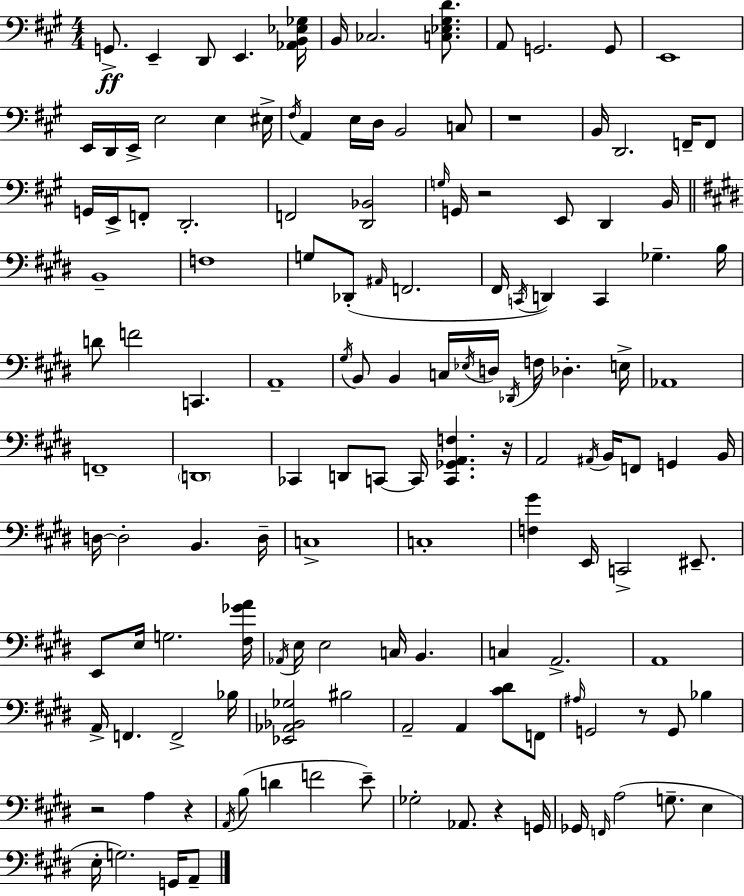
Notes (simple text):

G2/e. E2/q D2/e E2/q. [Ab2,B2,Eb3,Gb3]/s B2/s Cb3/h. [C3,Eb3,G#3,D4]/e. A2/e G2/h. G2/e E2/w E2/s D2/s E2/s E3/h E3/q E#3/s {F#3/s} A2/q E3/s D3/s B2/h C3/e R/w B2/s D2/h. F2/s F2/e G2/s E2/s F2/e D2/h. F2/h [D2,Bb2]/h {G3/s} G2/s R/h E2/e D2/q B2/s B2/w F3/w G3/e Db2/e {A#2/s} F2/h. F#2/s {C2/s} D2/q C2/q Gb3/q. B3/s D4/e F4/h C2/q. A2/w {G#3/s} B2/e B2/q C3/s {Eb3/s} D3/s {Db2/s} F3/s Db3/q. E3/s Ab2/w F2/w D2/w Cb2/q D2/e C2/e C2/s [C2,Gb2,A2,F3]/q. R/s A2/h {A#2/s} B2/s F2/e G2/q B2/s D3/s D3/h B2/q. D3/s C3/w C3/w [F3,G#4]/q E2/s C2/h E#2/e. E2/e E3/s G3/h. [F#3,Gb4,A4]/s {Ab2/s} E3/s E3/h C3/s B2/q. C3/q A2/h. A2/w A2/s F2/q. F2/h Bb3/s [Eb2,Ab2,Bb2,Gb3]/h B#3/h A2/h A2/q [C#4,D#4]/e F2/e {A#3/s} G2/h R/e G2/e Bb3/q R/h A3/q R/q {A2/s} B3/e D4/q F4/h E4/e Gb3/h Ab2/e. R/q G2/s Gb2/s {F2/s} A3/h G3/e. E3/q E3/s G3/h. G2/s A2/e